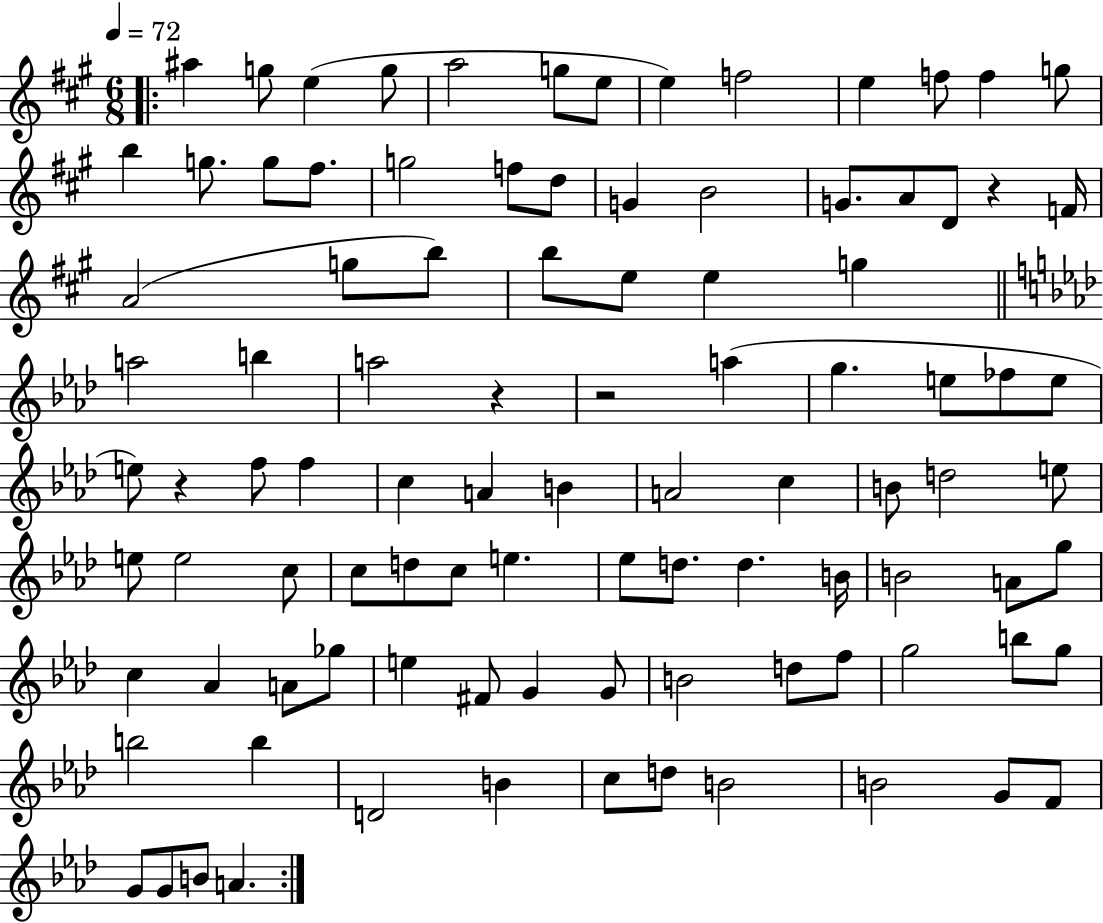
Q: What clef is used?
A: treble